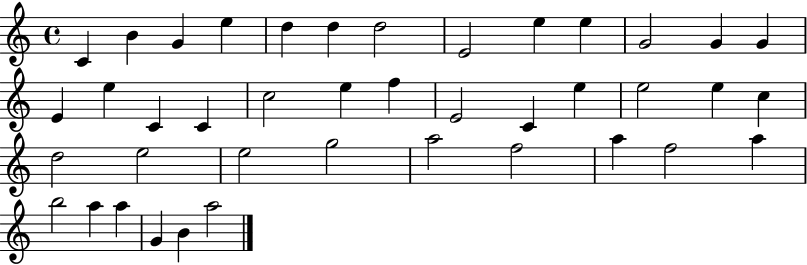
{
  \clef treble
  \time 4/4
  \defaultTimeSignature
  \key c \major
  c'4 b'4 g'4 e''4 | d''4 d''4 d''2 | e'2 e''4 e''4 | g'2 g'4 g'4 | \break e'4 e''4 c'4 c'4 | c''2 e''4 f''4 | e'2 c'4 e''4 | e''2 e''4 c''4 | \break d''2 e''2 | e''2 g''2 | a''2 f''2 | a''4 f''2 a''4 | \break b''2 a''4 a''4 | g'4 b'4 a''2 | \bar "|."
}